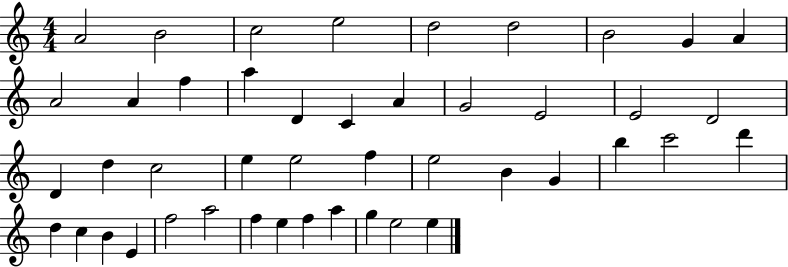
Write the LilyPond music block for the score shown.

{
  \clef treble
  \numericTimeSignature
  \time 4/4
  \key c \major
  a'2 b'2 | c''2 e''2 | d''2 d''2 | b'2 g'4 a'4 | \break a'2 a'4 f''4 | a''4 d'4 c'4 a'4 | g'2 e'2 | e'2 d'2 | \break d'4 d''4 c''2 | e''4 e''2 f''4 | e''2 b'4 g'4 | b''4 c'''2 d'''4 | \break d''4 c''4 b'4 e'4 | f''2 a''2 | f''4 e''4 f''4 a''4 | g''4 e''2 e''4 | \break \bar "|."
}